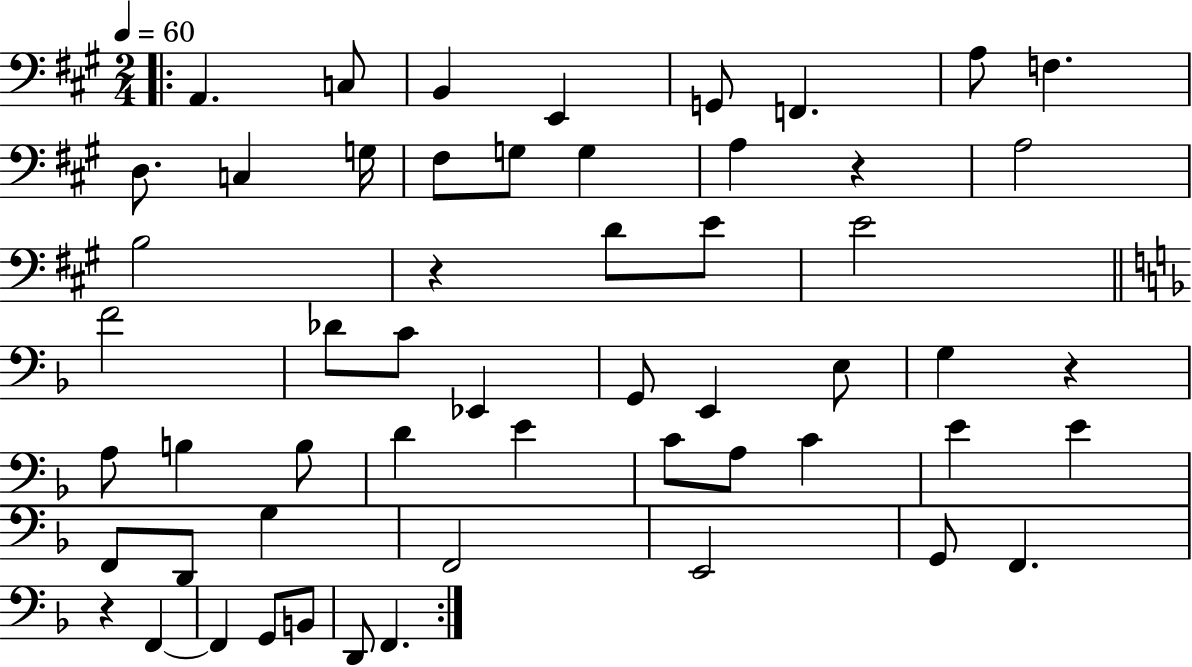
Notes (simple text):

A2/q. C3/e B2/q E2/q G2/e F2/q. A3/e F3/q. D3/e. C3/q G3/s F#3/e G3/e G3/q A3/q R/q A3/h B3/h R/q D4/e E4/e E4/h F4/h Db4/e C4/e Eb2/q G2/e E2/q E3/e G3/q R/q A3/e B3/q B3/e D4/q E4/q C4/e A3/e C4/q E4/q E4/q F2/e D2/e G3/q F2/h E2/h G2/e F2/q. R/q F2/q F2/q G2/e B2/e D2/e F2/q.